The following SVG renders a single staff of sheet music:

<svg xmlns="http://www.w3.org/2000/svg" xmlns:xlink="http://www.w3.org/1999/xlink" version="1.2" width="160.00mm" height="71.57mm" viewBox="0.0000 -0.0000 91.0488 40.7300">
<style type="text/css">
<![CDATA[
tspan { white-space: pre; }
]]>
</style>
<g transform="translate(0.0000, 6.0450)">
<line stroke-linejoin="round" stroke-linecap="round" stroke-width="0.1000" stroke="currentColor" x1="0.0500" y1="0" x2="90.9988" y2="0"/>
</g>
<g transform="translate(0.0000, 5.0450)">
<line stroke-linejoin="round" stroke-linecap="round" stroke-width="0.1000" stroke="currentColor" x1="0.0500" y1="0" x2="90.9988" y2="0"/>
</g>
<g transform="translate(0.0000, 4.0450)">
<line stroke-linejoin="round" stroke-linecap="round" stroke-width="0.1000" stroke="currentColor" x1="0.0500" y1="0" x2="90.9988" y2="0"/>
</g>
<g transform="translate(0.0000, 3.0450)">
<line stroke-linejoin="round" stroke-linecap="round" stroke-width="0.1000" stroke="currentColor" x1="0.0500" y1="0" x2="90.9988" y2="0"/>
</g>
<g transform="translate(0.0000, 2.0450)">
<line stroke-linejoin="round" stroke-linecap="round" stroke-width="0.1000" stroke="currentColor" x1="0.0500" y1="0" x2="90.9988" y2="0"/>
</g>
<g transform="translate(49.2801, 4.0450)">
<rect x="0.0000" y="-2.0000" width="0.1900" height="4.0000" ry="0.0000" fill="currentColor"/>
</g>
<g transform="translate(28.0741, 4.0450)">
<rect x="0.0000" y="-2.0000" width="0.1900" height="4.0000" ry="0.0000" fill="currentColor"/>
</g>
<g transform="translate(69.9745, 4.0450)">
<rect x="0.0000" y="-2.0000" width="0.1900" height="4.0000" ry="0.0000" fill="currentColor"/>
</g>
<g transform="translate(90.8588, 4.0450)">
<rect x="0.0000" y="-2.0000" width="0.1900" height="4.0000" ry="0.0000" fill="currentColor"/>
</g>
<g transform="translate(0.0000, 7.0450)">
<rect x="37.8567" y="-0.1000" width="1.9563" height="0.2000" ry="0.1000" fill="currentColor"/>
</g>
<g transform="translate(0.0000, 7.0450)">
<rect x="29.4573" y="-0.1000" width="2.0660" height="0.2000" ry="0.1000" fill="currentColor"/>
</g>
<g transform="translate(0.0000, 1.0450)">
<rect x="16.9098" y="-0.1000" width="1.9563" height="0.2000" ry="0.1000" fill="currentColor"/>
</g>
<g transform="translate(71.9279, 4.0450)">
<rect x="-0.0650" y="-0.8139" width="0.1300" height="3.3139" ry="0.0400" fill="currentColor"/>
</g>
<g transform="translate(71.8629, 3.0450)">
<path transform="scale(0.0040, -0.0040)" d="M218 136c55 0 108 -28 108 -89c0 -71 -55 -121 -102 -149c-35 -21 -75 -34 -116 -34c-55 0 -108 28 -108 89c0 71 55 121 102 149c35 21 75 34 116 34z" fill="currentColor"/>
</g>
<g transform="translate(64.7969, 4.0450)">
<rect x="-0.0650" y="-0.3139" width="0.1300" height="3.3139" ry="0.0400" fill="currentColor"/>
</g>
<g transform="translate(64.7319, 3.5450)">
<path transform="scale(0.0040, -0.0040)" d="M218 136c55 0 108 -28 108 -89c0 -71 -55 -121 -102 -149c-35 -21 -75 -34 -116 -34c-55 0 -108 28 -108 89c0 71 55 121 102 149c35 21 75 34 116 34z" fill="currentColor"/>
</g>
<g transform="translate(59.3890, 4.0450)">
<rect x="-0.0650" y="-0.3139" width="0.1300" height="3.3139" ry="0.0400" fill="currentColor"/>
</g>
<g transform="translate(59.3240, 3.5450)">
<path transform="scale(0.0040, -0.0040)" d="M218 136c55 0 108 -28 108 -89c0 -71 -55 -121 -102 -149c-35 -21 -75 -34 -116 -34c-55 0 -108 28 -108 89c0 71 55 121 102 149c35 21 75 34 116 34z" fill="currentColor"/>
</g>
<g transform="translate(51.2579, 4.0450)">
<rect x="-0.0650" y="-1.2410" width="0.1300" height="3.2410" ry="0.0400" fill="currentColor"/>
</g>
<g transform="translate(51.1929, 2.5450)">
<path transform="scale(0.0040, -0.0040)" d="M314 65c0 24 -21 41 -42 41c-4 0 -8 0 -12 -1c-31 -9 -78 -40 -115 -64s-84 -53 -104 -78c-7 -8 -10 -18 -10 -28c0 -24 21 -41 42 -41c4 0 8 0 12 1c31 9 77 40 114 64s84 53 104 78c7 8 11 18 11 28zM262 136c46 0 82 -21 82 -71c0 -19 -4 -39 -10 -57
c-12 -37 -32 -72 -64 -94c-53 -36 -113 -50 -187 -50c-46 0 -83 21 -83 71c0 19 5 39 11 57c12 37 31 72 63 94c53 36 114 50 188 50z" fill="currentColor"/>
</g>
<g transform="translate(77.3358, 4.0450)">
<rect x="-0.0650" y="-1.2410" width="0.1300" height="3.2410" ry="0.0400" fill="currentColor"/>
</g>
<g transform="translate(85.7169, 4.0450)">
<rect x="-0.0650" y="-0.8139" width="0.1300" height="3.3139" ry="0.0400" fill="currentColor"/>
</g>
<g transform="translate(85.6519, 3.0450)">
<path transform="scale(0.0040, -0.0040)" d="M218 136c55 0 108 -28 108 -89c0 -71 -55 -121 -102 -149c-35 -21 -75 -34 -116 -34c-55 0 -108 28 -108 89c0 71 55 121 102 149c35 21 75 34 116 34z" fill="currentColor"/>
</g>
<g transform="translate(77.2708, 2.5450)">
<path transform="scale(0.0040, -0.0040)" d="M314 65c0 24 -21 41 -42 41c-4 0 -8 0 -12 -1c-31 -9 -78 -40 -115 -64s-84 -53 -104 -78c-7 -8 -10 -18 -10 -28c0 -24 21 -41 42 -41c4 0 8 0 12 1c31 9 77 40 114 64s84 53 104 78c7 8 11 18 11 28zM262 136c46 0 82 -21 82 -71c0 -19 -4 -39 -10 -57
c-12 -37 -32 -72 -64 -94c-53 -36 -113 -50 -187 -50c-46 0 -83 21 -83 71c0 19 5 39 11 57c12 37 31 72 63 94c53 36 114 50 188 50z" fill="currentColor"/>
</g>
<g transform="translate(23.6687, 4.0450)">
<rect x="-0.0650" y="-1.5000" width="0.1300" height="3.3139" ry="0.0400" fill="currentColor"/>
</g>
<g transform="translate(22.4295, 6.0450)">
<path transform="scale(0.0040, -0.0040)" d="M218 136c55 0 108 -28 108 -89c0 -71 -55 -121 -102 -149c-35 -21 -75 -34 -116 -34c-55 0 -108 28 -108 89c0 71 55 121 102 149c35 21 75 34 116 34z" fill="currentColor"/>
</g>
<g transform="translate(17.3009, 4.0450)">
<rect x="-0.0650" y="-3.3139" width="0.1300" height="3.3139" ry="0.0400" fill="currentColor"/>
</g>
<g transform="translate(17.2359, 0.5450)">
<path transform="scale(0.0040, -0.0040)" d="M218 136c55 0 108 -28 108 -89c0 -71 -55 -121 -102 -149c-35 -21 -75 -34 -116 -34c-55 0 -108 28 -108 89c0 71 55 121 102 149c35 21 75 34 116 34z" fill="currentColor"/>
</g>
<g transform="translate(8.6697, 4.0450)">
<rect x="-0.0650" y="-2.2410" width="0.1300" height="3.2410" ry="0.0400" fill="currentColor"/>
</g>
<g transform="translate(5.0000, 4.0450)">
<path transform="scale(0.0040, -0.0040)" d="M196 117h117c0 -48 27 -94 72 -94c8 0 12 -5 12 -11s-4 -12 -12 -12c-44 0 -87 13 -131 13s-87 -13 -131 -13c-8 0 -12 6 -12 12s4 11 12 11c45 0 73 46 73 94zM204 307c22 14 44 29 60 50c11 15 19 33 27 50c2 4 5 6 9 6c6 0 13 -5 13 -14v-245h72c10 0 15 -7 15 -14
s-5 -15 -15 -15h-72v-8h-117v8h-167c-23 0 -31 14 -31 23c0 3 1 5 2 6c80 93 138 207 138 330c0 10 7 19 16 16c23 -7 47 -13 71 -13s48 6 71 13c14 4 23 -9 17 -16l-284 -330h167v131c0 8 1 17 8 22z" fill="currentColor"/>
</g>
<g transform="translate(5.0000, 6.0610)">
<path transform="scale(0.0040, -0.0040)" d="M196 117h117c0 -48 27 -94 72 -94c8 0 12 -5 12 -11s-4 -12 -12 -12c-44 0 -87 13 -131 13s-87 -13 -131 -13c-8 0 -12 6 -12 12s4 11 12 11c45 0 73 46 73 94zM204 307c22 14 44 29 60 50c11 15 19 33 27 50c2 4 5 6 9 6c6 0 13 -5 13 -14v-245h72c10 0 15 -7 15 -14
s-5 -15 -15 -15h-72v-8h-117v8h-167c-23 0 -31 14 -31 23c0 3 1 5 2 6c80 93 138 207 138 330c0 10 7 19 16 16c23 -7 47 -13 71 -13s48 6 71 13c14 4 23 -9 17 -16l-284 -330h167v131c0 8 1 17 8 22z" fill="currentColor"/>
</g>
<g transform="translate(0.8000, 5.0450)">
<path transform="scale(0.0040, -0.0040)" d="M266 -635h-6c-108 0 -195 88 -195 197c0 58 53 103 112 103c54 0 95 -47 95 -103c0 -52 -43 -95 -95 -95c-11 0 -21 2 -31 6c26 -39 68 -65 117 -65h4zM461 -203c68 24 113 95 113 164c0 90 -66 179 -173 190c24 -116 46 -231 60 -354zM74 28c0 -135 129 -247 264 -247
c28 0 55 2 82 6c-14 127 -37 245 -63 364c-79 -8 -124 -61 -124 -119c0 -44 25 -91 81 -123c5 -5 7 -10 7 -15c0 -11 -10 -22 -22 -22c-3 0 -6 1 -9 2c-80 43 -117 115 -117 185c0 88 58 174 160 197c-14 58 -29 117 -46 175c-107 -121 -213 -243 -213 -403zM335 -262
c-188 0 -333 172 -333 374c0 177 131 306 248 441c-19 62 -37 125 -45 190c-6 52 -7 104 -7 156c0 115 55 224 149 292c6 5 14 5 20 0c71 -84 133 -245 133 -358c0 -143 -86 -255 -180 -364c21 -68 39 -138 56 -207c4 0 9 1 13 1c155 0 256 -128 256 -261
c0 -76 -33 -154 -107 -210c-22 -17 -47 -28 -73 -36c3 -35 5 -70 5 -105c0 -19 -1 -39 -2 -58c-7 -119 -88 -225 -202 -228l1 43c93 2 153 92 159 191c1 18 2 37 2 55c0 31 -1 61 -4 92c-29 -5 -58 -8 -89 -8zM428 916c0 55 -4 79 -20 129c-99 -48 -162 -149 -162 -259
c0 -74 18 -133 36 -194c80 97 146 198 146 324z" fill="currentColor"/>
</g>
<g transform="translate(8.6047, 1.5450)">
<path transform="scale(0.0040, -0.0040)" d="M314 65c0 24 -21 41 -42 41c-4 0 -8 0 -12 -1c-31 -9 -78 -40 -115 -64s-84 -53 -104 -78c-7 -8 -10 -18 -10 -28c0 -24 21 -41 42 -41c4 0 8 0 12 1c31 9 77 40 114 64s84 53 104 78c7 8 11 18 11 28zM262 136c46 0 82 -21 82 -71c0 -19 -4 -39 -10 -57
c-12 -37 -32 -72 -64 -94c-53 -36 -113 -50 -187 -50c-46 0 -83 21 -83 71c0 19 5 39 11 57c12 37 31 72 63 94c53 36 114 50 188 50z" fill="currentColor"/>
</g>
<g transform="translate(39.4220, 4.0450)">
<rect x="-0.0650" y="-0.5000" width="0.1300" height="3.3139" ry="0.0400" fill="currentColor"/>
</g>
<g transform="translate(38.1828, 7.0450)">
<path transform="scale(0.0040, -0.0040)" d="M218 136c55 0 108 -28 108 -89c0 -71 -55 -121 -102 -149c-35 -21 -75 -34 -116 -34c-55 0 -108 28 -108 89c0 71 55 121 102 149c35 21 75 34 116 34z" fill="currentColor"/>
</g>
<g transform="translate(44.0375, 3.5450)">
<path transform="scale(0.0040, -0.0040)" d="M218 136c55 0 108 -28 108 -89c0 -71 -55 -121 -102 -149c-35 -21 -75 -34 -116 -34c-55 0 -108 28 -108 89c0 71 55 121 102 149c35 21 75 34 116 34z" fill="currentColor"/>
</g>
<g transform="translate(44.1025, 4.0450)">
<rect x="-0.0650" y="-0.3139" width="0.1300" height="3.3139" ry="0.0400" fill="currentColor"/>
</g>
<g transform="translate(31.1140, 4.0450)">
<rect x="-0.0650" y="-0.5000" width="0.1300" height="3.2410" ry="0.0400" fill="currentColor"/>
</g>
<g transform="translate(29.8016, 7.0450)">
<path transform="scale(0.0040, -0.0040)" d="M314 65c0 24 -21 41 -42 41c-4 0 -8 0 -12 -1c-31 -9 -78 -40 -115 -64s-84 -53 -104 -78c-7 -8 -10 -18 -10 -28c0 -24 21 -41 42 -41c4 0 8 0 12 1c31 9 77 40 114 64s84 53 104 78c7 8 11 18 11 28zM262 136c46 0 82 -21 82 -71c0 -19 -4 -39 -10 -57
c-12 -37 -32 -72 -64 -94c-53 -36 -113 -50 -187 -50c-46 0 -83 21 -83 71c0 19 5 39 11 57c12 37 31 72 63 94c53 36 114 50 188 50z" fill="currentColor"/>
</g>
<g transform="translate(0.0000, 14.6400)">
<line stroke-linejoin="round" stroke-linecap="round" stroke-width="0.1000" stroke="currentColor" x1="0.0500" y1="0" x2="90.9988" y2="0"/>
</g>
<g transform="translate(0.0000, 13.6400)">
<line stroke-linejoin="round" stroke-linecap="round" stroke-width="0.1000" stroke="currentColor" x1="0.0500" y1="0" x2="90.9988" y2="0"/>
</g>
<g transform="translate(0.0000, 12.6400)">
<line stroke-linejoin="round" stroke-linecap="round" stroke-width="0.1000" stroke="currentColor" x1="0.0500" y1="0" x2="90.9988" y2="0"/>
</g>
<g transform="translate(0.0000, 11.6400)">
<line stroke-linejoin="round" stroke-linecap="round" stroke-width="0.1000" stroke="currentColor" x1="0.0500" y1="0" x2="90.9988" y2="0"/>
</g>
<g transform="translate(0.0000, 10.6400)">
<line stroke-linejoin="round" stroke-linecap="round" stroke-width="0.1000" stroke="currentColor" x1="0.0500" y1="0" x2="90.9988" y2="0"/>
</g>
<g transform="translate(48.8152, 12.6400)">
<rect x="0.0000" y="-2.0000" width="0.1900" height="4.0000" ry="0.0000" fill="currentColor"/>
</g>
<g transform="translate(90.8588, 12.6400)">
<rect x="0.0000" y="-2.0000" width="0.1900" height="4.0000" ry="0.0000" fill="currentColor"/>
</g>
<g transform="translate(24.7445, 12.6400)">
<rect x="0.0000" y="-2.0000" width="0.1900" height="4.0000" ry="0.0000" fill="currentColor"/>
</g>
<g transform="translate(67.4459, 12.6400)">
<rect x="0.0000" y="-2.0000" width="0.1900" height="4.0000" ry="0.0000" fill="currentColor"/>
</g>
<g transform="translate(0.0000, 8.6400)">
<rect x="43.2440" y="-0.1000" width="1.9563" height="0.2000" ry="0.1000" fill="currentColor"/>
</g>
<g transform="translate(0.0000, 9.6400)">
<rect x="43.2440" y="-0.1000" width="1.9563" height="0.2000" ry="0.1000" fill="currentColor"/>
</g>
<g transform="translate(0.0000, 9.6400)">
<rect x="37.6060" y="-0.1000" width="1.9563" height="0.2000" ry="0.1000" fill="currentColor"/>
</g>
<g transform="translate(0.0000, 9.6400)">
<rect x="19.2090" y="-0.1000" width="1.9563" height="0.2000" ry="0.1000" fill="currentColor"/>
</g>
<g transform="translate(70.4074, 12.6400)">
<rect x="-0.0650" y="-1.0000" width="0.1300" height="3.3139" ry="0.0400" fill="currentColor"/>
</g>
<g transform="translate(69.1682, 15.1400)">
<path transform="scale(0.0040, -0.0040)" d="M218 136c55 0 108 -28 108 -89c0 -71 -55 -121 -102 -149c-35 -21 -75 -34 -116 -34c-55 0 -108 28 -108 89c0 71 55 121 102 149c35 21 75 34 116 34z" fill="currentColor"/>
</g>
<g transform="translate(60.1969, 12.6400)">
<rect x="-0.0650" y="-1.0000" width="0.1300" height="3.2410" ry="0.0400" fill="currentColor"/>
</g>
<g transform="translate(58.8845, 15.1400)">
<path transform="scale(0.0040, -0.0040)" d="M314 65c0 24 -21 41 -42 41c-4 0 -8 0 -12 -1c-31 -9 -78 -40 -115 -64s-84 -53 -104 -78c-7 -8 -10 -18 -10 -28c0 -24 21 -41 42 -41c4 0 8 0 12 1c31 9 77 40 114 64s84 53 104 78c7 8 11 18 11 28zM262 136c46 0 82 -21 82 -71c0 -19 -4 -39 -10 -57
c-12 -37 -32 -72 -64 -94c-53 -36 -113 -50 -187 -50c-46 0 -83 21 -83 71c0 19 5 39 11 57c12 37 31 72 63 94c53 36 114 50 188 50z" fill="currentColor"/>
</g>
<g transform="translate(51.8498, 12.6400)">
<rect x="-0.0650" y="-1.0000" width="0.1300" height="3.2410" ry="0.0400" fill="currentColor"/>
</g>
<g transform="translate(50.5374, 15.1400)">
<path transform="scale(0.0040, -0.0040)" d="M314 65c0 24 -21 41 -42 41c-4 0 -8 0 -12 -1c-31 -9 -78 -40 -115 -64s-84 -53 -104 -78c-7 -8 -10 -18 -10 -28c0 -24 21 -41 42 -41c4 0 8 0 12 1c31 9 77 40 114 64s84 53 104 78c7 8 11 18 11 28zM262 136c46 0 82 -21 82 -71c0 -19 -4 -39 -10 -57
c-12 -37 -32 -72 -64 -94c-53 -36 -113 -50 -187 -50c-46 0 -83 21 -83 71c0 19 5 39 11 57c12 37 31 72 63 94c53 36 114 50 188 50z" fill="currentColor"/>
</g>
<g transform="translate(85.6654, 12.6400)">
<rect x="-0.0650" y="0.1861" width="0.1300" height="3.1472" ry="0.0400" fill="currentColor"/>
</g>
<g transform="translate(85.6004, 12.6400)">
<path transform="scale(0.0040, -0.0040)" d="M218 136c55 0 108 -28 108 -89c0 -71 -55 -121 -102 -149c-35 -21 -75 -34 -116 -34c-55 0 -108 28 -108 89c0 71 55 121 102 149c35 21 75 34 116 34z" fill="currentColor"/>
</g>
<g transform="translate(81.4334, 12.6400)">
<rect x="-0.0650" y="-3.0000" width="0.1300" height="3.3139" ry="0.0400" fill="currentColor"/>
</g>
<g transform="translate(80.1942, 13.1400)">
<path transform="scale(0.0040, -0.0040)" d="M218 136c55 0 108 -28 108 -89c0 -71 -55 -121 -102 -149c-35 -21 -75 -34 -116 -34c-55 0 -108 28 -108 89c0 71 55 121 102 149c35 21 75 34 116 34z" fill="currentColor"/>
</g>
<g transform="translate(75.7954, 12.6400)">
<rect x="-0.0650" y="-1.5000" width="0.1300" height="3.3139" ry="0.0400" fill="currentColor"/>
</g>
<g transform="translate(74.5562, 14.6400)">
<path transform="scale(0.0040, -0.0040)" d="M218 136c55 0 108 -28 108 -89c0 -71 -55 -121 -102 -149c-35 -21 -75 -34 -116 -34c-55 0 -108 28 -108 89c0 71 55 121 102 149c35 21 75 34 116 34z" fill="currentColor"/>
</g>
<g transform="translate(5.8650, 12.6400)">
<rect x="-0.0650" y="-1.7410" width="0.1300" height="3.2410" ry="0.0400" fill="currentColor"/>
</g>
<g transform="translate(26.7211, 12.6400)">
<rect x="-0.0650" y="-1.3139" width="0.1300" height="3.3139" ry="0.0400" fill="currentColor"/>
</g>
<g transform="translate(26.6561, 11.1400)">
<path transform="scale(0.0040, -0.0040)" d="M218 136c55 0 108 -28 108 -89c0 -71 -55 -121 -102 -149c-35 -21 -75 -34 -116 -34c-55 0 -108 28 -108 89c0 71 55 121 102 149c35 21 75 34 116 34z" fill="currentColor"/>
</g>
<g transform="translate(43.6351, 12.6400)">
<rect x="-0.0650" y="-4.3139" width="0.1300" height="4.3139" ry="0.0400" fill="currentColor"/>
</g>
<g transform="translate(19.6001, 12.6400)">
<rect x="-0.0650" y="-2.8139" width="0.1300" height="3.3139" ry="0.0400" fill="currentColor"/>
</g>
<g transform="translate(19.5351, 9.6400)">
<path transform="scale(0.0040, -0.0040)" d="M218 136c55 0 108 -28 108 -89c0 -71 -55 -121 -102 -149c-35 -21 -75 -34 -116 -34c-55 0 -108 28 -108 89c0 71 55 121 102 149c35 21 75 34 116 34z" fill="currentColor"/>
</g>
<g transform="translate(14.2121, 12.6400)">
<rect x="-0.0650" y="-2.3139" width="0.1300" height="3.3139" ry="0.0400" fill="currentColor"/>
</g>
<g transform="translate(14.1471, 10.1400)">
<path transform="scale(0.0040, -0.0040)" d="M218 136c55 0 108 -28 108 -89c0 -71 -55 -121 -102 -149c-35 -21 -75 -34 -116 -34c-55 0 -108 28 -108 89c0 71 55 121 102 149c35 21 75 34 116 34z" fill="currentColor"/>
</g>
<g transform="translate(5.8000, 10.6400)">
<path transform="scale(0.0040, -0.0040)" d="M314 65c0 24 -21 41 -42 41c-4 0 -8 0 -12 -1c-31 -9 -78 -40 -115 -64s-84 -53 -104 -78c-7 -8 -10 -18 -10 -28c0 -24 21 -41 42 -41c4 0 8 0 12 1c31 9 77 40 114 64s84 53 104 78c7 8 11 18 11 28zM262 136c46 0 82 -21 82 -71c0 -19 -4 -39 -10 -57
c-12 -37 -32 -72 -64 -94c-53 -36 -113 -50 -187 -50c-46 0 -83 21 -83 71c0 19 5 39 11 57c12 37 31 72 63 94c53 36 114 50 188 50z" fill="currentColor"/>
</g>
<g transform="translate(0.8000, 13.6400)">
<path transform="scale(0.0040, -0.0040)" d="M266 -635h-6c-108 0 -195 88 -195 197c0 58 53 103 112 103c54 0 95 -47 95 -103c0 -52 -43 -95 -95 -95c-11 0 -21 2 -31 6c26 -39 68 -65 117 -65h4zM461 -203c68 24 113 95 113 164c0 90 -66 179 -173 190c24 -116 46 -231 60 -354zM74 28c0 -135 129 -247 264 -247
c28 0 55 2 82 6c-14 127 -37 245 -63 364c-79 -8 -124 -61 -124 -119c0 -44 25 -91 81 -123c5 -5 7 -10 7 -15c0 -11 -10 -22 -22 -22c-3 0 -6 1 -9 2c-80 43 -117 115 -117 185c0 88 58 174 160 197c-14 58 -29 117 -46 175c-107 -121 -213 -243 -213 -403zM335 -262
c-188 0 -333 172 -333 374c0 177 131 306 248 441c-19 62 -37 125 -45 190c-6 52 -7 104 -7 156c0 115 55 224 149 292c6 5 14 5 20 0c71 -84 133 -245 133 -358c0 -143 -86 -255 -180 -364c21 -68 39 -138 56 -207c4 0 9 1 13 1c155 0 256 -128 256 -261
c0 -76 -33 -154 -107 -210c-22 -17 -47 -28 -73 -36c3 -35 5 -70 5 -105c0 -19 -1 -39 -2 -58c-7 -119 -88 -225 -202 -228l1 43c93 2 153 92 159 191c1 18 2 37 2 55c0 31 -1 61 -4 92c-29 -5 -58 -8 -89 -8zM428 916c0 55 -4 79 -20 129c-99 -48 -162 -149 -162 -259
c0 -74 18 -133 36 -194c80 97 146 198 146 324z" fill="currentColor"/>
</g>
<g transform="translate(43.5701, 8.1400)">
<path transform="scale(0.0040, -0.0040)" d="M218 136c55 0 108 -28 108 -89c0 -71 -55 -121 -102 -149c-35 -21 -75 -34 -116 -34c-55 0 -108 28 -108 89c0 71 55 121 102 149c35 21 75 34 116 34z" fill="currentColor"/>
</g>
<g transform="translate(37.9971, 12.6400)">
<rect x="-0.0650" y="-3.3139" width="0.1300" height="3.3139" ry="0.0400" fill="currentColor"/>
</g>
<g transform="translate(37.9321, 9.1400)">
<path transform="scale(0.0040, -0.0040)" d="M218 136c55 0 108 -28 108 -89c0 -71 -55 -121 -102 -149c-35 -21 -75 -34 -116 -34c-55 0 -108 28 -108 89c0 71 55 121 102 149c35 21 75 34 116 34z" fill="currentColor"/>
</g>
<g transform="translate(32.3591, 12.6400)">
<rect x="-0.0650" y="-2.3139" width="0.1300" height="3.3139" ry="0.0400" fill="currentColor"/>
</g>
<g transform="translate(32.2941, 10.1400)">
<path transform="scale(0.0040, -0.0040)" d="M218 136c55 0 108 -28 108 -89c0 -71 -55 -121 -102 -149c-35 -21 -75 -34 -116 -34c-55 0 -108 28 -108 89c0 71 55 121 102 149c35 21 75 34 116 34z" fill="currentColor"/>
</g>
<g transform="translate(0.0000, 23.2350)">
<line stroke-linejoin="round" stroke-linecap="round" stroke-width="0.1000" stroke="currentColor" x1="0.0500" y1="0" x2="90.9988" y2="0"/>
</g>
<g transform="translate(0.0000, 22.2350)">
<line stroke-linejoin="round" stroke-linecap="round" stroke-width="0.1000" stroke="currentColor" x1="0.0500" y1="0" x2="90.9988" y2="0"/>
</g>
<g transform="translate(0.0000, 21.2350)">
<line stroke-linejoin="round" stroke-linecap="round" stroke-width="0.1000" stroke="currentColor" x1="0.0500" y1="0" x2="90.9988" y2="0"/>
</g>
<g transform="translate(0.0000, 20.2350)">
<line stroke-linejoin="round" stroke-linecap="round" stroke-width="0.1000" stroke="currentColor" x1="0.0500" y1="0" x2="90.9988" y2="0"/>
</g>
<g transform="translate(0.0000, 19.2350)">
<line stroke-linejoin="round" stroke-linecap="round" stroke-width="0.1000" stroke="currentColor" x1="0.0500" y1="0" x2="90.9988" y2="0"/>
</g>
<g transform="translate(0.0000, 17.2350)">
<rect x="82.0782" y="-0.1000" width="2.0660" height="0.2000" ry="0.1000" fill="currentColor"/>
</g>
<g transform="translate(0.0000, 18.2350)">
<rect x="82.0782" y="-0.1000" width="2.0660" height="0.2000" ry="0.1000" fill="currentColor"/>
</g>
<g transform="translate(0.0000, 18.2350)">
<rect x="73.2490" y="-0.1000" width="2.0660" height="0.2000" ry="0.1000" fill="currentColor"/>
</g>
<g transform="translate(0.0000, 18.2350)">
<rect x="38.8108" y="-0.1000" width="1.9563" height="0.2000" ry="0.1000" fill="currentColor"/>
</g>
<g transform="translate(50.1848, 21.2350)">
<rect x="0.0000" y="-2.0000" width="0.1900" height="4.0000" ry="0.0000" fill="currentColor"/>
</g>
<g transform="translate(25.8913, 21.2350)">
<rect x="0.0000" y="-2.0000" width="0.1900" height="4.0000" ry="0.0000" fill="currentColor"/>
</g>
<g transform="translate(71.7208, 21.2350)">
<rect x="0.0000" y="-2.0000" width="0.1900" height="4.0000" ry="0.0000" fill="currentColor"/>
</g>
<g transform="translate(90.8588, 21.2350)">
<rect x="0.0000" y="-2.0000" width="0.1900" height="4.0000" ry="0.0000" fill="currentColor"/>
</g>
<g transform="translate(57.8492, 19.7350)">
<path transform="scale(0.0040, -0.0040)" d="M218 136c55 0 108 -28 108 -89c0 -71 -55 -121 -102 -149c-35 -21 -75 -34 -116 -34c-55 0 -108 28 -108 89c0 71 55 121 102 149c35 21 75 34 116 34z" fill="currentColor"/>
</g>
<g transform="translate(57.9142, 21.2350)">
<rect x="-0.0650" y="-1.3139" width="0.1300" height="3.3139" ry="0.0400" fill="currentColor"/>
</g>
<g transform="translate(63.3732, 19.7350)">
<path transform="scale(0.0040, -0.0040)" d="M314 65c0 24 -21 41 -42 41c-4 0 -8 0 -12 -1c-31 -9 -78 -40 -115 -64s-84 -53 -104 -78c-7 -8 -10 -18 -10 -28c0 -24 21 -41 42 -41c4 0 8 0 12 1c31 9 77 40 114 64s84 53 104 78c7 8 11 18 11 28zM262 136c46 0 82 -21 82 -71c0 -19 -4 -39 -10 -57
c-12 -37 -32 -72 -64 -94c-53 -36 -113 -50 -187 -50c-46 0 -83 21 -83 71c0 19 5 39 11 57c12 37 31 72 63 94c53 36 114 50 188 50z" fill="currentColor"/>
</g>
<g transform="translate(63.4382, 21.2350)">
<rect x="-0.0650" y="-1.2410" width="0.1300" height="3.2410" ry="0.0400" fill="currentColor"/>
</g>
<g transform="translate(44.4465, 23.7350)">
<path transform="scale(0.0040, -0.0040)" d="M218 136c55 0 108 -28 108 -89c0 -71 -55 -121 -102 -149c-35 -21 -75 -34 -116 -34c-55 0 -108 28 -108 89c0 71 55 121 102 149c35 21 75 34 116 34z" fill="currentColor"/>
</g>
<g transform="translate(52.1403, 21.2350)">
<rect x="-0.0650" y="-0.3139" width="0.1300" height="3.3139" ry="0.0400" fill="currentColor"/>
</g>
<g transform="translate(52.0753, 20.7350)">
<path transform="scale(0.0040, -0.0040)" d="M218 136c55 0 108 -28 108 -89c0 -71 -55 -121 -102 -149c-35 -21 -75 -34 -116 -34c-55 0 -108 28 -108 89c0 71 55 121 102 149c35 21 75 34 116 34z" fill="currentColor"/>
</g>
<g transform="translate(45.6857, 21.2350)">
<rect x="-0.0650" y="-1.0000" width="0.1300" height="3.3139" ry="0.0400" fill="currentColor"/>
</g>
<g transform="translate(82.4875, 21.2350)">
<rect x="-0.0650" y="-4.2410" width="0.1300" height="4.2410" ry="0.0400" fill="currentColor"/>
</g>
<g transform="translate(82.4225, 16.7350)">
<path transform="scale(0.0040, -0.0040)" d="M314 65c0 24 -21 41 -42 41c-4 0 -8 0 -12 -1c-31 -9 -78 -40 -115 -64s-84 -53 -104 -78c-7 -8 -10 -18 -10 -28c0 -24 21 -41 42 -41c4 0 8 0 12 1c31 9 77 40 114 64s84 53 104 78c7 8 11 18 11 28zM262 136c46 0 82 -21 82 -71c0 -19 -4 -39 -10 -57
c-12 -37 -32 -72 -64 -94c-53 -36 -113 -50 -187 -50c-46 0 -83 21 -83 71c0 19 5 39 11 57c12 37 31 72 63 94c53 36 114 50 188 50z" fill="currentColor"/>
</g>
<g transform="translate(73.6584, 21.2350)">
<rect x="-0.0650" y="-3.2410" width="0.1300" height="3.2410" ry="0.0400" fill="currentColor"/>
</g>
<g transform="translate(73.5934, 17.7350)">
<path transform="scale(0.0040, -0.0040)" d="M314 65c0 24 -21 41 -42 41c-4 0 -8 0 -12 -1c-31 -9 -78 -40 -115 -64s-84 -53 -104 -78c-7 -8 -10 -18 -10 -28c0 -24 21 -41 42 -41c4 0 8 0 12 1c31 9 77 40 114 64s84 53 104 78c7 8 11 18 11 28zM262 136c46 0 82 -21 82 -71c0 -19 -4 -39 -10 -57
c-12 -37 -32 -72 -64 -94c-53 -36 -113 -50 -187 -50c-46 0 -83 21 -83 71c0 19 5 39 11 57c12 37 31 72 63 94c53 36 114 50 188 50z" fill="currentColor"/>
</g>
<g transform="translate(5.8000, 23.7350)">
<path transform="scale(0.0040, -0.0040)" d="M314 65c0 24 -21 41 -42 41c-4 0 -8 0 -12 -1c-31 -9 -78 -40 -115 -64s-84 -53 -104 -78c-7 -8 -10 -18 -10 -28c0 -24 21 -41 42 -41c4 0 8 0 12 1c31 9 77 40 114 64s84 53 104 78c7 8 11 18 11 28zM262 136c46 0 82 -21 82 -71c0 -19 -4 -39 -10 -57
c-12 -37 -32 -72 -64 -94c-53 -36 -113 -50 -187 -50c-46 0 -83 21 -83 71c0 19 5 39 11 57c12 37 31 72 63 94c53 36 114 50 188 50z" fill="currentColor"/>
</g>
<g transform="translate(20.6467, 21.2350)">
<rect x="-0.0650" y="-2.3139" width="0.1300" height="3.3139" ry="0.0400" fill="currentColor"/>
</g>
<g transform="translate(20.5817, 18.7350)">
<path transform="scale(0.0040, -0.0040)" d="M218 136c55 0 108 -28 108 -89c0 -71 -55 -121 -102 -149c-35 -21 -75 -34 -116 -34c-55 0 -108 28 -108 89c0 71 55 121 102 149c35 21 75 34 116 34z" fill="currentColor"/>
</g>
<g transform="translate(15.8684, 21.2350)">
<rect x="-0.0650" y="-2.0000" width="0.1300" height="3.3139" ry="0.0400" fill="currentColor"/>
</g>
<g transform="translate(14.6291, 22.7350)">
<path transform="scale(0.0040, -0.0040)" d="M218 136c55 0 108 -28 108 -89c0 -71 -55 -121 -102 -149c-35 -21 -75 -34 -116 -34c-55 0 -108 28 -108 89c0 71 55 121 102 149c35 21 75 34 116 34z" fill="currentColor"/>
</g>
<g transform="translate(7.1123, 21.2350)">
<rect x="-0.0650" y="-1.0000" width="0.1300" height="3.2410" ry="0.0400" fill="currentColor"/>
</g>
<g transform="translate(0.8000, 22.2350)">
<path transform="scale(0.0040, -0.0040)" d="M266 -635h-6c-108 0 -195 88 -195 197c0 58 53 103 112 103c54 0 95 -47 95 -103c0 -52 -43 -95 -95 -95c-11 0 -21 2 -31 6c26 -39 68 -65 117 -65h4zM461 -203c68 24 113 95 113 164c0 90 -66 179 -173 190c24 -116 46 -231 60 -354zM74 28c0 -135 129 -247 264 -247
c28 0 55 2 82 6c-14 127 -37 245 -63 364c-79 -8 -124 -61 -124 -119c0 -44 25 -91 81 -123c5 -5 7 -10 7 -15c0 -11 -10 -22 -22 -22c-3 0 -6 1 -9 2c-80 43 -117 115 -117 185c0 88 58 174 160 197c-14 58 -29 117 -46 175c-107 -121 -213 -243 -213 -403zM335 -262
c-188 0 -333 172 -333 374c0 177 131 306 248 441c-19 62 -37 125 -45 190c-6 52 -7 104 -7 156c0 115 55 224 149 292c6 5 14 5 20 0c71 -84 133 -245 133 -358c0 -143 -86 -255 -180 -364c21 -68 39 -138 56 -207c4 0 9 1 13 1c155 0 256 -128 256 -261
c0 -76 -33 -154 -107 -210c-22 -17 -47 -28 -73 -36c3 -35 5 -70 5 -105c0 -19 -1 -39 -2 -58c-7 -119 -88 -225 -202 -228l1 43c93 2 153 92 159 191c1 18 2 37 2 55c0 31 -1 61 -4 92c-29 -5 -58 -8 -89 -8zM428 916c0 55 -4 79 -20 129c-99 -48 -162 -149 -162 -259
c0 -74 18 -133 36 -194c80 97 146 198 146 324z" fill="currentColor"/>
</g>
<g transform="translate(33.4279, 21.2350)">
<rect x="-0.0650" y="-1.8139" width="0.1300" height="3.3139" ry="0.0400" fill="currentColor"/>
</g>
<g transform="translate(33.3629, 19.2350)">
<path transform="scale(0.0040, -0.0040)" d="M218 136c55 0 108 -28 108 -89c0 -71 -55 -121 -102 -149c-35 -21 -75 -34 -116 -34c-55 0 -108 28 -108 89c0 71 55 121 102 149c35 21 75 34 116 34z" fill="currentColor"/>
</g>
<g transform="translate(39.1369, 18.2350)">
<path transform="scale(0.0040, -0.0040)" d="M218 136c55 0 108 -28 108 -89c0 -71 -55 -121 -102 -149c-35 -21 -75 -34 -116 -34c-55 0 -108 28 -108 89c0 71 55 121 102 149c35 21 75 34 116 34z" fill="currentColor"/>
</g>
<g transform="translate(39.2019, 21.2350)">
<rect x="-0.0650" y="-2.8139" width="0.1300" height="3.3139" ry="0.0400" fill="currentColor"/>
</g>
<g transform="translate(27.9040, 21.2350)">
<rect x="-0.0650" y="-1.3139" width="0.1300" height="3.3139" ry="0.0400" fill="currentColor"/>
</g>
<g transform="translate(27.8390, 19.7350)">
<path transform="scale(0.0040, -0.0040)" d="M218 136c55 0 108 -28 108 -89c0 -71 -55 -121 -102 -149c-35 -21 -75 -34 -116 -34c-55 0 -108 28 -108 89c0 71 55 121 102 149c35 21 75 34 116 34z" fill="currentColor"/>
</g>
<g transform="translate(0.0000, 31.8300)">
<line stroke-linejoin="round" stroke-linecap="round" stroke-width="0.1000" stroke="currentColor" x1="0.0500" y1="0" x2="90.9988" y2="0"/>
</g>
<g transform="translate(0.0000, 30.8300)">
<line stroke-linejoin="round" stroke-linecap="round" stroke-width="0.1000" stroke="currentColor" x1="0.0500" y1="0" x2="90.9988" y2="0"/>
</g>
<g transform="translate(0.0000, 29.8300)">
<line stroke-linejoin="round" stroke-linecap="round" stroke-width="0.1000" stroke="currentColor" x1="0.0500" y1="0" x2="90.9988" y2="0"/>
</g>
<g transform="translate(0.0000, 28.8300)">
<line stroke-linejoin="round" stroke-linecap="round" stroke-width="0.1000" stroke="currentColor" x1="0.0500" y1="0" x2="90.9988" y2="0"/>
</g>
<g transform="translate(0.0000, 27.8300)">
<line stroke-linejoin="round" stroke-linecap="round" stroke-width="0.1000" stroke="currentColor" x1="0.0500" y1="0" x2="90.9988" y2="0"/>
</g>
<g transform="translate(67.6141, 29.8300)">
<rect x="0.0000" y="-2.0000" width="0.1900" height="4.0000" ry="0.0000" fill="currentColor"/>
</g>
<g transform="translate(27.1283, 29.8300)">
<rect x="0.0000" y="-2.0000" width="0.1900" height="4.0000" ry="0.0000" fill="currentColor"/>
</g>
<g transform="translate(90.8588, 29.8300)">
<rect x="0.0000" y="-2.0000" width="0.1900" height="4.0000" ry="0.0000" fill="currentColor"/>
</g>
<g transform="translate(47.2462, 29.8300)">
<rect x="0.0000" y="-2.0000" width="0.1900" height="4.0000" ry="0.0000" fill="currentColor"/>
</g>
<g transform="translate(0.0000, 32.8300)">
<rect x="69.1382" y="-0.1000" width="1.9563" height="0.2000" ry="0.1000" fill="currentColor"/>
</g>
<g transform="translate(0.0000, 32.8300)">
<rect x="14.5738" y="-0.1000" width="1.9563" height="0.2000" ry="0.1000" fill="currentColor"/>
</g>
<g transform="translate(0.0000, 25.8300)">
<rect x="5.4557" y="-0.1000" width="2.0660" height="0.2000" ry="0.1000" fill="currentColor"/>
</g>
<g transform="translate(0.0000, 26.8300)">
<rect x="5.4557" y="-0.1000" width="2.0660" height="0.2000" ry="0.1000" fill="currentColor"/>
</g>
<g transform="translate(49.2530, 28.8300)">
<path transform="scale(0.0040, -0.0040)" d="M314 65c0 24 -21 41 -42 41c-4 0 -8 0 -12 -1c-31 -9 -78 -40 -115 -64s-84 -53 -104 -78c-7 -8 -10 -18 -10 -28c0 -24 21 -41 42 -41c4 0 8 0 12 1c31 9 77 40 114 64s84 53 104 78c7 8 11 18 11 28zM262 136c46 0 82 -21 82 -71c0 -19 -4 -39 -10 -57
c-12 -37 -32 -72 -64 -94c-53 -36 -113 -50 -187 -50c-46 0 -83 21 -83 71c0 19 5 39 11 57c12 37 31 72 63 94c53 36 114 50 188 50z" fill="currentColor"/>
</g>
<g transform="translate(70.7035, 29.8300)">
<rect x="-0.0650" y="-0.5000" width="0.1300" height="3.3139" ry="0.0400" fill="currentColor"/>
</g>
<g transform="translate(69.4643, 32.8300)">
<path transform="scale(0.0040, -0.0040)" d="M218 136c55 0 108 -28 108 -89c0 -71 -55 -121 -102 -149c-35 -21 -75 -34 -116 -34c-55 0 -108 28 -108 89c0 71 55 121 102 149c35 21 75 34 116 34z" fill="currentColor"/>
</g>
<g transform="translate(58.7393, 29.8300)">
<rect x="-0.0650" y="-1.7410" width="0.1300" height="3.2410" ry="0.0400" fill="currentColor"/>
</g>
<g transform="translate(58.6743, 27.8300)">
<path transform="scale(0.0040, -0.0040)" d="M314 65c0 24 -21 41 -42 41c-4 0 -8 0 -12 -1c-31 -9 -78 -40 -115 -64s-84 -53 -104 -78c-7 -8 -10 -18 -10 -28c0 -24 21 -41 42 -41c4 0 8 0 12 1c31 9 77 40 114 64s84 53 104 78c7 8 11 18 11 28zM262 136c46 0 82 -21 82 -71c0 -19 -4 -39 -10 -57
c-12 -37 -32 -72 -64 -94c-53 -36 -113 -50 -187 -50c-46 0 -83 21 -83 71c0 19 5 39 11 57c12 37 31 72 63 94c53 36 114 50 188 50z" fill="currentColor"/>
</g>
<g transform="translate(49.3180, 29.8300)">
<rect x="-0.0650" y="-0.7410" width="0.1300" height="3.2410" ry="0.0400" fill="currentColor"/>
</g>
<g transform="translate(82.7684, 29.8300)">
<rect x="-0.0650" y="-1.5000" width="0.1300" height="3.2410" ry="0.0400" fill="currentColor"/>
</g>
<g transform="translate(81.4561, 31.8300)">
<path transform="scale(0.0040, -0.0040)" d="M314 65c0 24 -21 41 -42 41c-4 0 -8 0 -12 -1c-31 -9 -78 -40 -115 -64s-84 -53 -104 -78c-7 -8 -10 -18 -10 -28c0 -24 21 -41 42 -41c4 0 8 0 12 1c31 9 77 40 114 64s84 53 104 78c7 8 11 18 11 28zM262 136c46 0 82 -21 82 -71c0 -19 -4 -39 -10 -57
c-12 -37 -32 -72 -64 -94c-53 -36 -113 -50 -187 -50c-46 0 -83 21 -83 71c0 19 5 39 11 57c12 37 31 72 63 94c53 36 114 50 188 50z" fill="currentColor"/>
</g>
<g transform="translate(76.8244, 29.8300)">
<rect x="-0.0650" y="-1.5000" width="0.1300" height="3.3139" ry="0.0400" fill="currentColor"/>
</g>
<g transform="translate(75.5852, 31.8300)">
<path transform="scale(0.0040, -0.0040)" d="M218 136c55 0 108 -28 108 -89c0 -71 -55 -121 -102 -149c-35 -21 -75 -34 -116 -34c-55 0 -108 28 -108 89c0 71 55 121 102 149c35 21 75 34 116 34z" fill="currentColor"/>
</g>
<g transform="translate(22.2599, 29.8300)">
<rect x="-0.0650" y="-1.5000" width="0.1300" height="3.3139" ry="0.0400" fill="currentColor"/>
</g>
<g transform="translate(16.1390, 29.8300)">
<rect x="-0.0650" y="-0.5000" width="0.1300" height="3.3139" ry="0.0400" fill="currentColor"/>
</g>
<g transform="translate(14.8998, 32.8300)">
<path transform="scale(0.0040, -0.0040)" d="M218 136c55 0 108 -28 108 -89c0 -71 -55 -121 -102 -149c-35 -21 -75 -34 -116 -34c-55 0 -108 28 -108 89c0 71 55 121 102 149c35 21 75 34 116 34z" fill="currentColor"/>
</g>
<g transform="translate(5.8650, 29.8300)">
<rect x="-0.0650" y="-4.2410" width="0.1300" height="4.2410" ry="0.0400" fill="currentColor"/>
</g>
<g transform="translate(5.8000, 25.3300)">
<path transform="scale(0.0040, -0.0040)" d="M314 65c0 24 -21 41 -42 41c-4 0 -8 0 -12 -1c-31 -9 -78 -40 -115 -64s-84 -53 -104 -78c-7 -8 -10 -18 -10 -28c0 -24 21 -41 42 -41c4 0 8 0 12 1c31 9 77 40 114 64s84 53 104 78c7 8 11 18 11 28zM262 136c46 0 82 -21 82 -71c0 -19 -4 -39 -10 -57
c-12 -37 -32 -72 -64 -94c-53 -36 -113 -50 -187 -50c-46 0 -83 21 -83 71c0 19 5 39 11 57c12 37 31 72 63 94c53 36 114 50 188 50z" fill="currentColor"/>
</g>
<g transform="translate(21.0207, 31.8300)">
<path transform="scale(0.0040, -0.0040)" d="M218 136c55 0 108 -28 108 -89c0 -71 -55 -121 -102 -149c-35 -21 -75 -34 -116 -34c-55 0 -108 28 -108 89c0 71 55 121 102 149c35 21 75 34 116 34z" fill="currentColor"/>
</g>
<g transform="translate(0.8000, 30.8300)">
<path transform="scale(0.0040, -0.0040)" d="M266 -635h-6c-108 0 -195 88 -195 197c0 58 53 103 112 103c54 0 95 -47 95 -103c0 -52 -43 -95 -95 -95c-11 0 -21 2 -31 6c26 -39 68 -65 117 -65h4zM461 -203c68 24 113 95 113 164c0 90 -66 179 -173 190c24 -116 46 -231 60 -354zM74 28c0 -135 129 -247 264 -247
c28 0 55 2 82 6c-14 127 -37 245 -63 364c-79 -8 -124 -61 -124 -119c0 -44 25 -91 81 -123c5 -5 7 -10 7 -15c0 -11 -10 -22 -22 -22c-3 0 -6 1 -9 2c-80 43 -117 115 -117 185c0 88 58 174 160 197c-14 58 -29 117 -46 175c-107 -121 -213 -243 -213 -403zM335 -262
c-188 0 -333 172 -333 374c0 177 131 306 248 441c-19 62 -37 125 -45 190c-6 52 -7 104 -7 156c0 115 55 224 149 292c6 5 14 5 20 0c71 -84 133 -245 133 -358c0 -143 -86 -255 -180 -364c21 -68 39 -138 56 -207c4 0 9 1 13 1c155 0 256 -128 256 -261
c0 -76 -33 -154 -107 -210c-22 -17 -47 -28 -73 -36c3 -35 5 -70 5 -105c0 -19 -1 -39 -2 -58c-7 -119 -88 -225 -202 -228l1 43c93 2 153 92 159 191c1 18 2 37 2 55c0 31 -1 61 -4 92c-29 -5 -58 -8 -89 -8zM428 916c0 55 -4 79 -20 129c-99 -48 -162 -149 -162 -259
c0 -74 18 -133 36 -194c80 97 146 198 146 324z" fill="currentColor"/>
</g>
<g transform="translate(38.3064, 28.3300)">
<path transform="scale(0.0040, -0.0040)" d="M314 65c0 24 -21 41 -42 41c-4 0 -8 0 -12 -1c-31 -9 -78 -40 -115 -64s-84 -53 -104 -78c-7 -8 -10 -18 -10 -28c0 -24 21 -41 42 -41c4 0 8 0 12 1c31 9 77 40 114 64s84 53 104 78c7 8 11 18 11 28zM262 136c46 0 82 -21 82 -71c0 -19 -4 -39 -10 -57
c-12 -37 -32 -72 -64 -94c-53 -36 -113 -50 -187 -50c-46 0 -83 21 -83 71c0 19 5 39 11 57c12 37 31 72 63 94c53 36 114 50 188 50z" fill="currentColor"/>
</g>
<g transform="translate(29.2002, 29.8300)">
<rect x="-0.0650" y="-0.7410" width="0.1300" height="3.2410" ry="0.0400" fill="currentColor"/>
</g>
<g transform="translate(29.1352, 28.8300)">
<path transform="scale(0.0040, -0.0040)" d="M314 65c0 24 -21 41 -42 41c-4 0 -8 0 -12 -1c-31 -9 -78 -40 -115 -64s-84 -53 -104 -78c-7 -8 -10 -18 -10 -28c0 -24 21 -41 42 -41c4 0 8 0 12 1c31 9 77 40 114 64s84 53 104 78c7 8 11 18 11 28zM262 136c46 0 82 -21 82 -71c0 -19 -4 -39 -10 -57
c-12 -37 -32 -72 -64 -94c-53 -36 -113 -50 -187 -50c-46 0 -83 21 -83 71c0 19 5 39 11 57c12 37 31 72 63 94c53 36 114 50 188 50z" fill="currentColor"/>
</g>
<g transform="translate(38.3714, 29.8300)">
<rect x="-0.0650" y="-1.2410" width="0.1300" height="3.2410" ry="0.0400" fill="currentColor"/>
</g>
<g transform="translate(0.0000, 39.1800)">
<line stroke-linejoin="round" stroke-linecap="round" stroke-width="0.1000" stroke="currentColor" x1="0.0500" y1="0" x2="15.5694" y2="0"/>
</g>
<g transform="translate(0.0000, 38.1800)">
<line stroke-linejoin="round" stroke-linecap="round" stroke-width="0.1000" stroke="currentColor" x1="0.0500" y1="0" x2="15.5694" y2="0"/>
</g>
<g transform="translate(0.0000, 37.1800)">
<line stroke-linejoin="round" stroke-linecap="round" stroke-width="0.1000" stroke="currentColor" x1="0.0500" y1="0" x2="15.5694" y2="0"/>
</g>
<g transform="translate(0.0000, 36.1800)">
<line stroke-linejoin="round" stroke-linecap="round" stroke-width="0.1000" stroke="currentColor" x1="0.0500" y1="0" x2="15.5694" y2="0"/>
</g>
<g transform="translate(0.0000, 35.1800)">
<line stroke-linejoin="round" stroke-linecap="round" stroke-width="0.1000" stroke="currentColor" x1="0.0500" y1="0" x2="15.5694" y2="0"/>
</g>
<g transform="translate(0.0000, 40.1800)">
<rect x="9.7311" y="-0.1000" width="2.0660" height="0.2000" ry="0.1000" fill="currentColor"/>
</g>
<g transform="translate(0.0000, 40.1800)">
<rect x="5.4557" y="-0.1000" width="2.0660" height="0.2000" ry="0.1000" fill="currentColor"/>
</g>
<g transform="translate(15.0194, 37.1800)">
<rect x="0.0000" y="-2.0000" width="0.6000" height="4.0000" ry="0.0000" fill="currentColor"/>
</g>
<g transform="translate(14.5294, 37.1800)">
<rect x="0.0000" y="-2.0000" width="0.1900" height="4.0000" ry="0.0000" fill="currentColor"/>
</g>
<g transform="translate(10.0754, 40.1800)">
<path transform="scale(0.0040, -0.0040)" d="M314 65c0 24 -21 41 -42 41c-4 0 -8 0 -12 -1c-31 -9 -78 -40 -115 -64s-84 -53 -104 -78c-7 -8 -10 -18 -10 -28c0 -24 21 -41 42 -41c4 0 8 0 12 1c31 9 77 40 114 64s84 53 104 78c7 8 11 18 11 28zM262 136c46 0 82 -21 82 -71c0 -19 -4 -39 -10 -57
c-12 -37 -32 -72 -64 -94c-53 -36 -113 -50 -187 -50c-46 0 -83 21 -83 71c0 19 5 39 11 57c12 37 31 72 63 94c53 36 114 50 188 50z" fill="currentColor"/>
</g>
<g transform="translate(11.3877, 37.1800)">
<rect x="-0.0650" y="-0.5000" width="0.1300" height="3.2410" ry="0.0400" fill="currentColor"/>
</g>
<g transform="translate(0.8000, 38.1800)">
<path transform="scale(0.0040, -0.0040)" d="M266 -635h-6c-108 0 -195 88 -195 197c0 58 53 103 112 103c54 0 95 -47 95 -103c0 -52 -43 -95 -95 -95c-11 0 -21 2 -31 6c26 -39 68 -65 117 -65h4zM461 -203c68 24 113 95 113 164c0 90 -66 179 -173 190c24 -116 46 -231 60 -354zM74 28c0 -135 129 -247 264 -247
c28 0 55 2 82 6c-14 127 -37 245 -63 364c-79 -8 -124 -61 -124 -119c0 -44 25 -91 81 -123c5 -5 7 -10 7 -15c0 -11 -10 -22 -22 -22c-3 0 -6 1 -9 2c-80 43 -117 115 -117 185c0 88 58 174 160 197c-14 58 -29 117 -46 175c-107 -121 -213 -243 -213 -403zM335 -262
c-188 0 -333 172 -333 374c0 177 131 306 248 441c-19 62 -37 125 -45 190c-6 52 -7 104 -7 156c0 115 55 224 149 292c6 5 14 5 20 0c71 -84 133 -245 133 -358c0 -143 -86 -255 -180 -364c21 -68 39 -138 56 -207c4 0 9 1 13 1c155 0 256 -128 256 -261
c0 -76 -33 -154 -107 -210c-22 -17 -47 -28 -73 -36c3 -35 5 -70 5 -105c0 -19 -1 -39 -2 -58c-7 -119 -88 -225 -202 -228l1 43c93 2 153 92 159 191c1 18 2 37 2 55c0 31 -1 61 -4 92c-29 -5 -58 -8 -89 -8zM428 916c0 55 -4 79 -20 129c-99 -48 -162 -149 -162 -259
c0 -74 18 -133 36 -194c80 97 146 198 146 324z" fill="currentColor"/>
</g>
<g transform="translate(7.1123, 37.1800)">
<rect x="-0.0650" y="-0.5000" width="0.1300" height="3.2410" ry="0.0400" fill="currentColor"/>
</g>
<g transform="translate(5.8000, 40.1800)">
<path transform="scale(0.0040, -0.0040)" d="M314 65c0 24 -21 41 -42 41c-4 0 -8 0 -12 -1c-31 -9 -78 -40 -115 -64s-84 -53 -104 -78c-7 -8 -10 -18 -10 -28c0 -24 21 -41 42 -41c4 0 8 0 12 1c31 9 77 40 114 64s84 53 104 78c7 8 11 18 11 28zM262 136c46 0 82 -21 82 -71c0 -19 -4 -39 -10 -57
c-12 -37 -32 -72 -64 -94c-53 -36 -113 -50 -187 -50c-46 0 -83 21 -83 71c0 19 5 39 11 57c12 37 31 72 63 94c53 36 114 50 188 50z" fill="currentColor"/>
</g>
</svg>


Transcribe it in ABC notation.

X:1
T:
M:4/4
L:1/8
K:C
g4 b2 E2 | C4 C2 c2 | e4 c2 c2 | d2 e4 d2 |
f4 g2 a2 | e2 g2 b2 d'2 | D4 D4 | D2 E2 A2 B2 |
D4 F2 g2 | e2 f2 a2 D2 | c2 e2 e4 | b4 d'4 |
d'4 C2 E2 | d4 e4 | d4 f4 | C2 E2 E4 |
C4 C4 |]